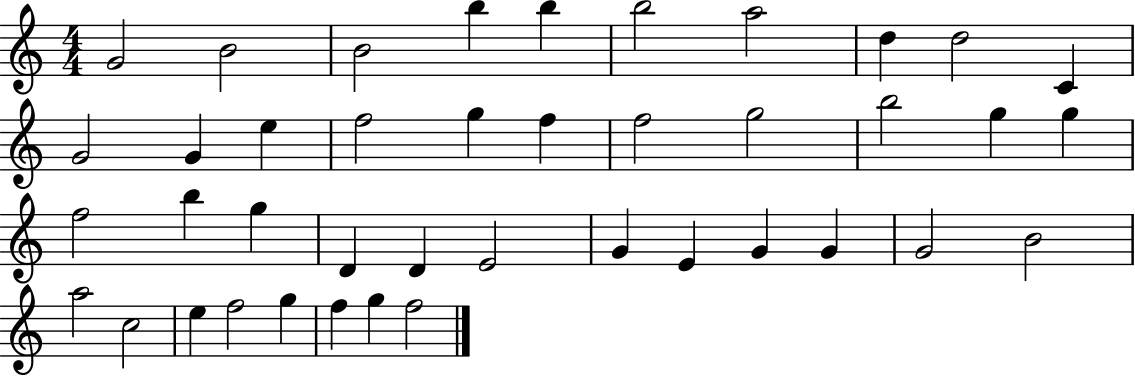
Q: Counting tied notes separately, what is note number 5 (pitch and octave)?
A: B5